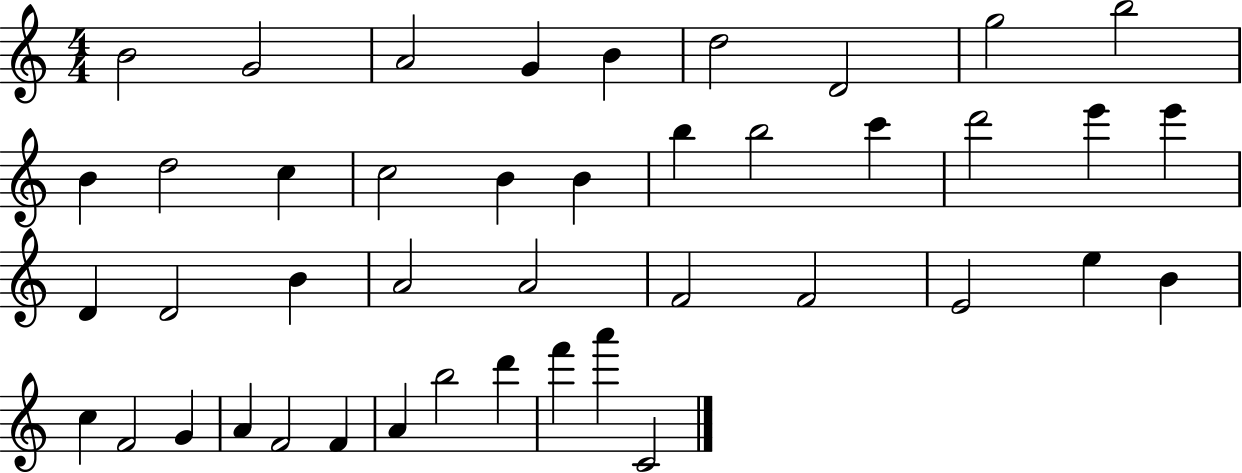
X:1
T:
M:4/4
L:1/8
K:C
B4 G4 | A4 G2 B2 | d4 D4 | g4 b4 |
B2 d4 c2 | c4 B2 B2 | b2 b4 c'2 | d'4 e'2 e'2 |
D2 D4 B2 | A4 A4 | F4 F4 | E4 e2 B2 |
c2 F4 G2 | A2 F4 F2 | A2 b4 d'2 | f'2 a'2 C4 |]